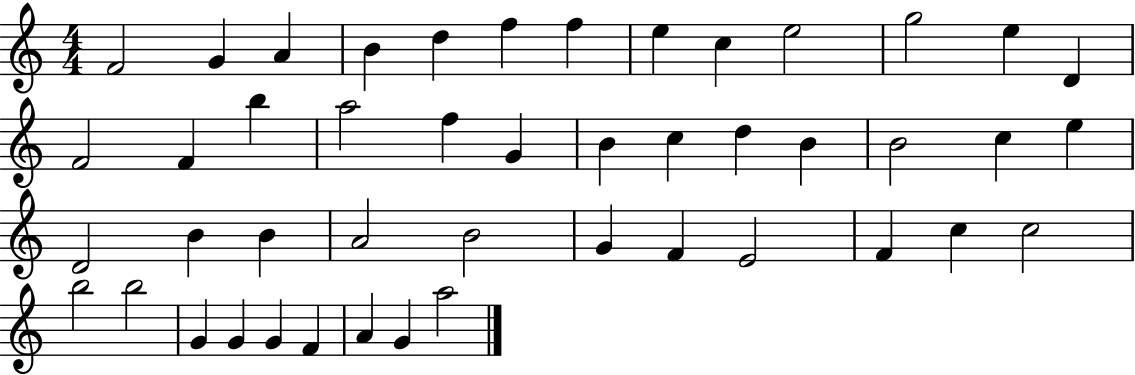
{
  \clef treble
  \numericTimeSignature
  \time 4/4
  \key c \major
  f'2 g'4 a'4 | b'4 d''4 f''4 f''4 | e''4 c''4 e''2 | g''2 e''4 d'4 | \break f'2 f'4 b''4 | a''2 f''4 g'4 | b'4 c''4 d''4 b'4 | b'2 c''4 e''4 | \break d'2 b'4 b'4 | a'2 b'2 | g'4 f'4 e'2 | f'4 c''4 c''2 | \break b''2 b''2 | g'4 g'4 g'4 f'4 | a'4 g'4 a''2 | \bar "|."
}